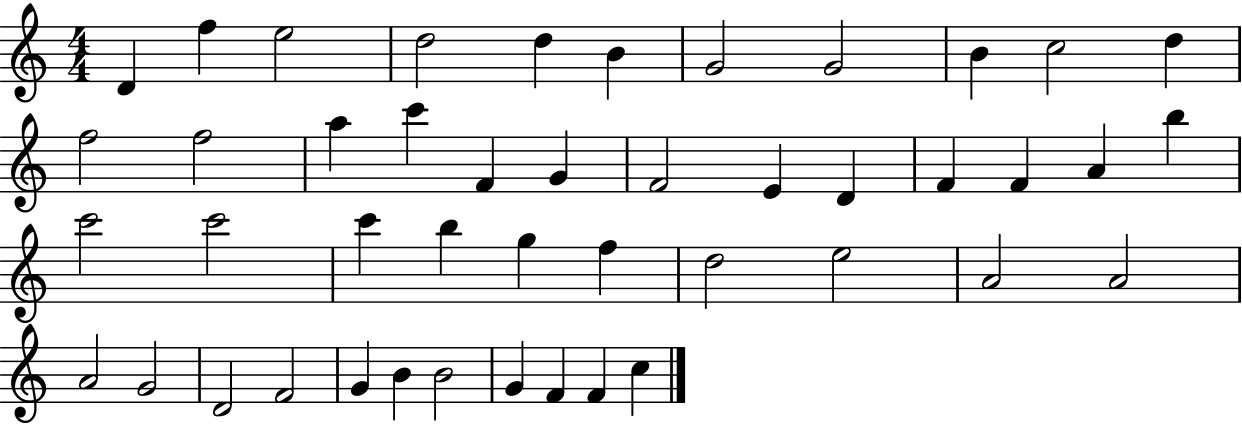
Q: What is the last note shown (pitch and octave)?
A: C5